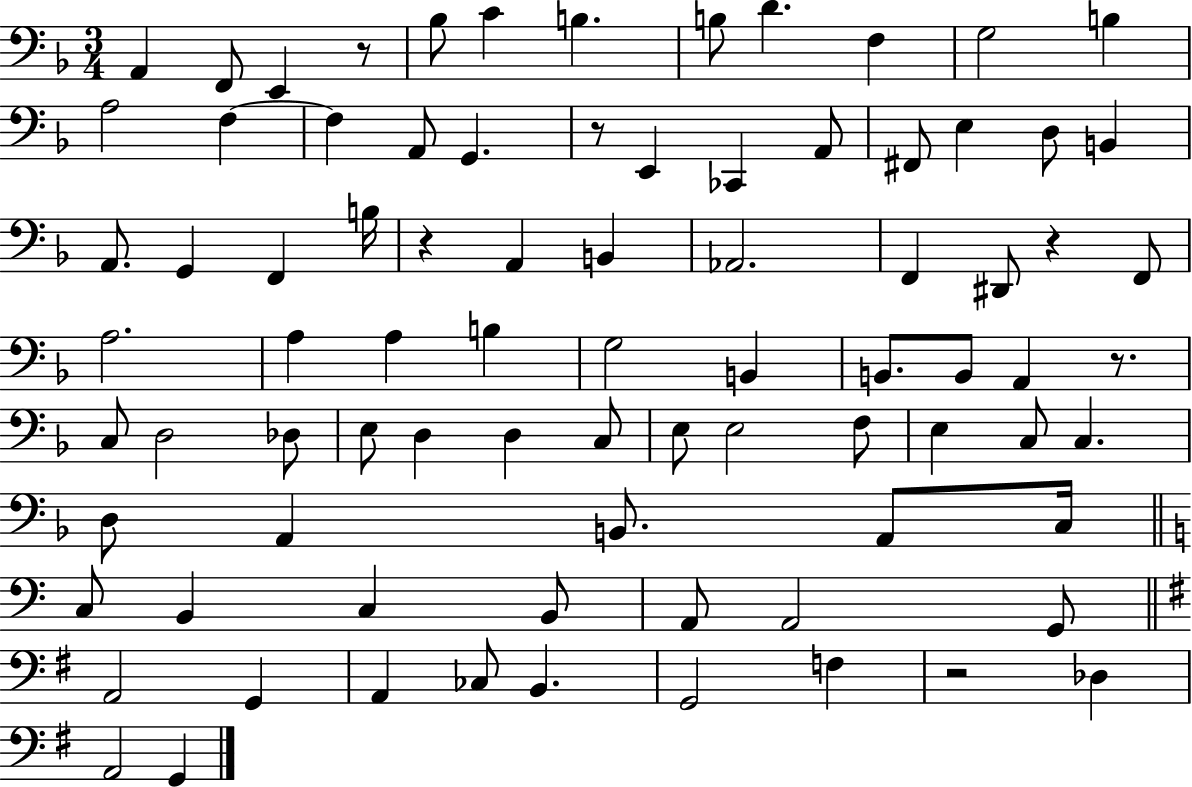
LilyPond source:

{
  \clef bass
  \numericTimeSignature
  \time 3/4
  \key f \major
  a,4 f,8 e,4 r8 | bes8 c'4 b4. | b8 d'4. f4 | g2 b4 | \break a2 f4~ | f4 a,8 g,4. | r8 e,4 ces,4 a,8 | fis,8 e4 d8 b,4 | \break a,8. g,4 f,4 b16 | r4 a,4 b,4 | aes,2. | f,4 dis,8 r4 f,8 | \break a2. | a4 a4 b4 | g2 b,4 | b,8. b,8 a,4 r8. | \break c8 d2 des8 | e8 d4 d4 c8 | e8 e2 f8 | e4 c8 c4. | \break d8 a,4 b,8. a,8 c16 | \bar "||" \break \key c \major c8 b,4 c4 b,8 | a,8 a,2 g,8 | \bar "||" \break \key g \major a,2 g,4 | a,4 ces8 b,4. | g,2 f4 | r2 des4 | \break a,2 g,4 | \bar "|."
}